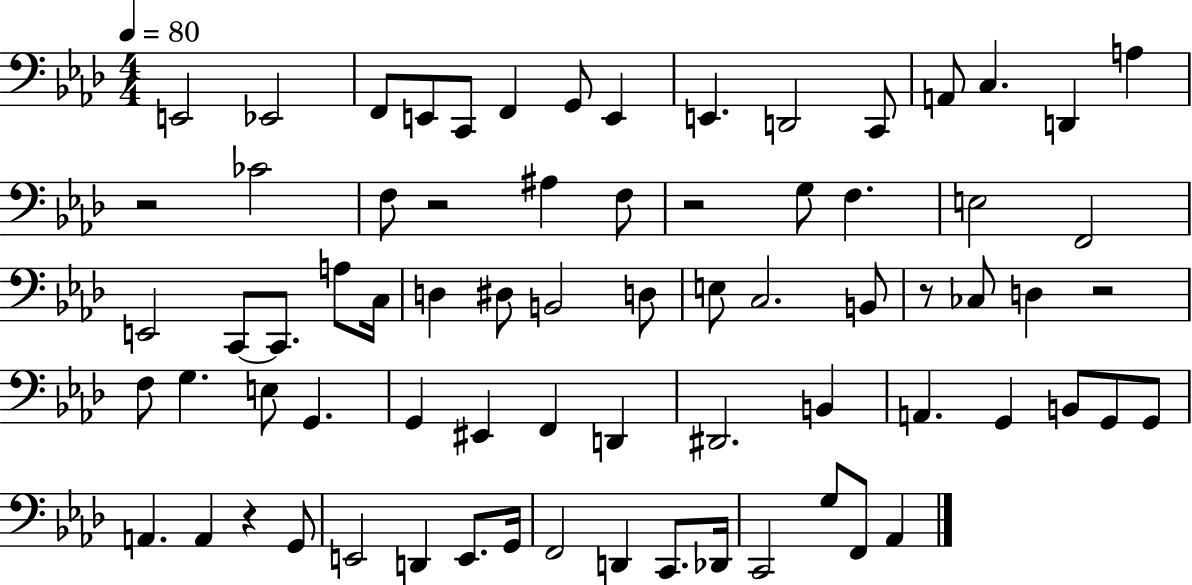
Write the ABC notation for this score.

X:1
T:
M:4/4
L:1/8
Q:1/4=80
K:Ab clef=bass
=E,,4 _E,,4 | F,, =E,, C,, F,,2 G,, =E,,2 | =E,,3 =D,,4 C,, | =A,, C,3 =D,,2 =A,2 |
z4 _C4 | F, z4 ^A,2 F, | z4 G, F,3 | =E,4 F,,4 |
=E,,4 C,,- C,,3/2 =A, C,/2 | =D,2 ^D, =B,,4 =D, | =E, C,6 =B,, | z _C, =D,2 z4 |
F, G,3 =E, G,,3 | G,,2 ^E,,2 F,,2 =D,,2 | ^D,,6 =B,,2 | =A,,3 G,,2 =B,, G,, G,, |
=A,,3 =A,,2 z2 G,, | =E,,4 =D,,2 =E,,3/2 G,,/2 | F,,4 =D,,2 C,,3/2 _D,,/2 | C,,4 G, F,, A,,2 |]